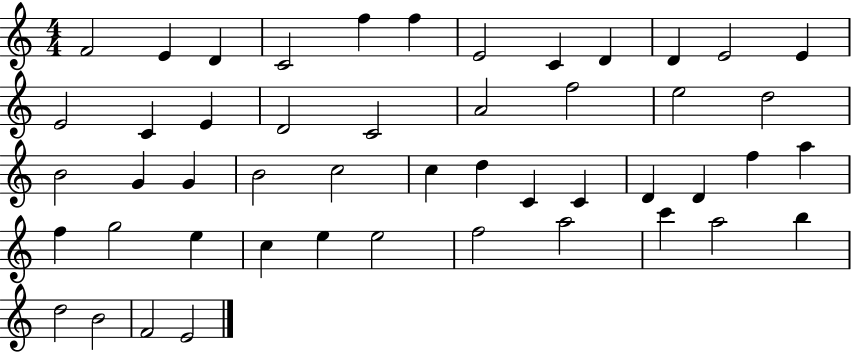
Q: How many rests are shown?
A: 0